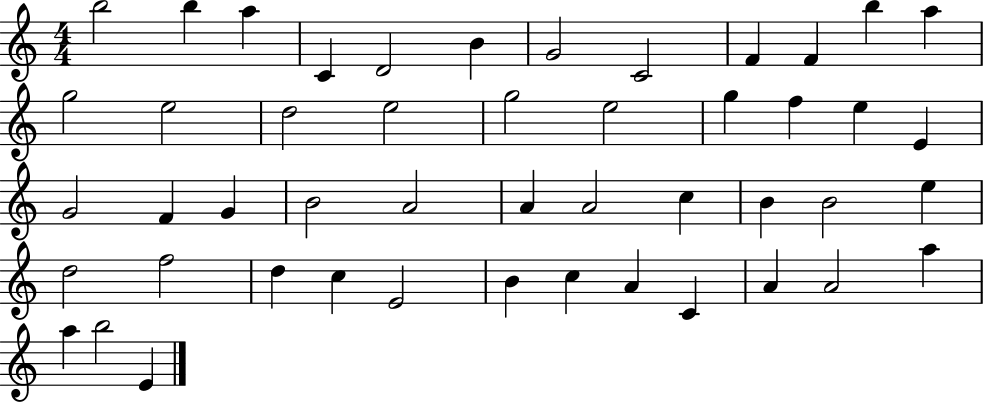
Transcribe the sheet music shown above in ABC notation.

X:1
T:
M:4/4
L:1/8
K:C
b4 b2 a2 | C2 D4 B2 | G4 C4 | F2 F2 b2 a2 |
g4 e4 | d4 e4 | g4 e4 | g2 f2 e2 E2 |
G4 F2 G2 | B4 A4 | A2 A4 c2 | B2 B4 e2 |
d4 f4 | d2 c2 E4 | B2 c2 A2 C2 | A2 A4 a2 |
a2 b4 E2 |]